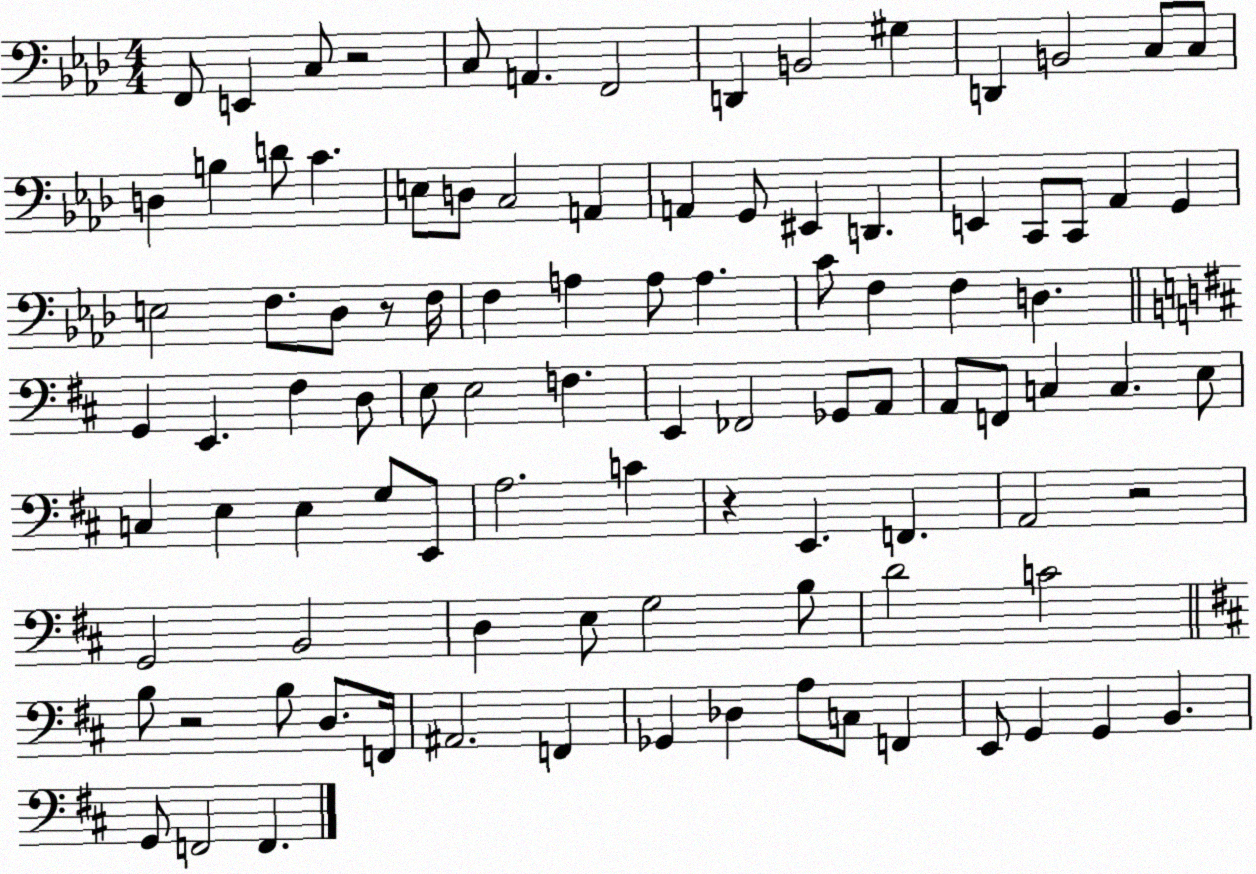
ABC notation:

X:1
T:
M:4/4
L:1/8
K:Ab clef=bass
F,, =E,,2 C, z4 | C, =A,,3 F,,4 | =D,,2 =B,,4 ^G,2 | =D,,2 =B,,4 C, C, |
=D,2 =B,2 =D C3 | =E, =D, C,4 =A,,2 | =A,,2 G,, ^E,,2 =D,,3 | =E,,2 C,, C,, A,,2 G,,2 |
=E,4 F,3/2 D, z F,/2 | F,2 =A,2 =A, =A,3 | C F,2 F,2 =D,3 ||
K:D clef=bass
G,,2 E,,3 F,2 D, | E, E,4 =F,3 | E,,2 _F,,4 _G,, A,, | A,, =F,, =C,2 =C,3 E, |
=C,2 E,2 E,2 G, E,, | A,6 =C2 | z2 E,,3 =F,,3 | A,,4 z4 |
G,,4 B,,4 | D,2 E, G,4 B, | D4 =C4 ||
K:D clef=bass
B, z4 B, D,3/2 =F,,/2 | ^A,,6 =F,,2 | _G,,2 _D,2 A, =C, =F,,2 | E,, G,,2 G,,2 B,,3 |
G,, =F,,4 =F,,3 |]